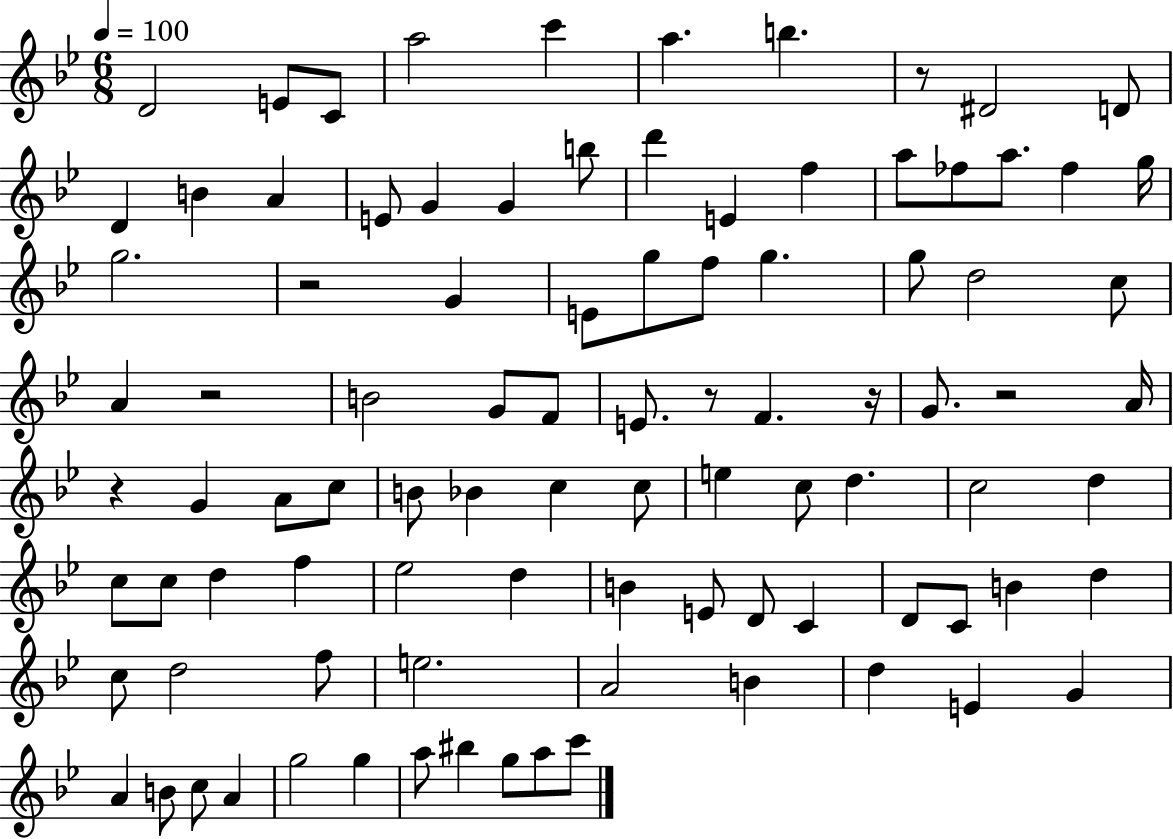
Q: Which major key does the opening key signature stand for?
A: Bb major